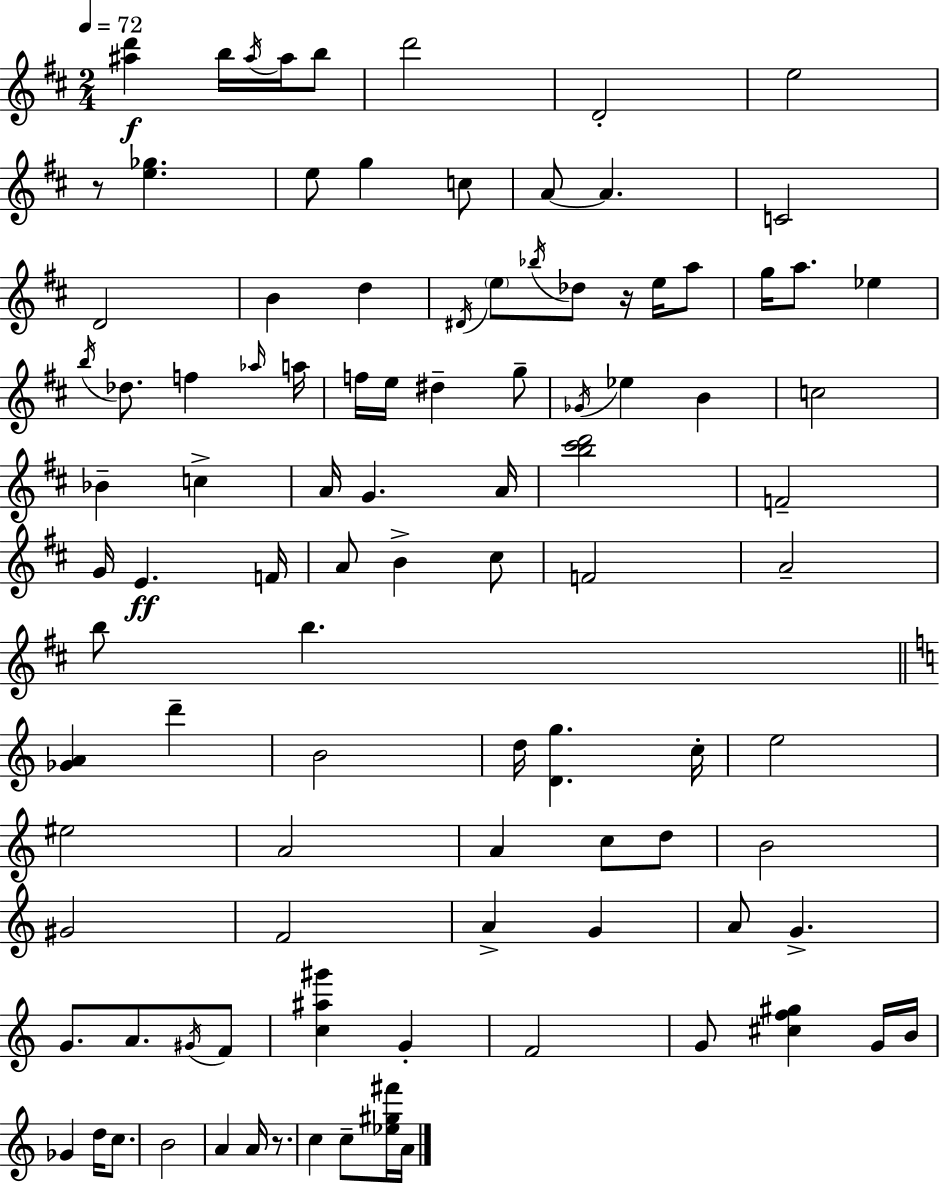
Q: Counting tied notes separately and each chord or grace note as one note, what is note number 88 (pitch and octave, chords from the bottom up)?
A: Gb4